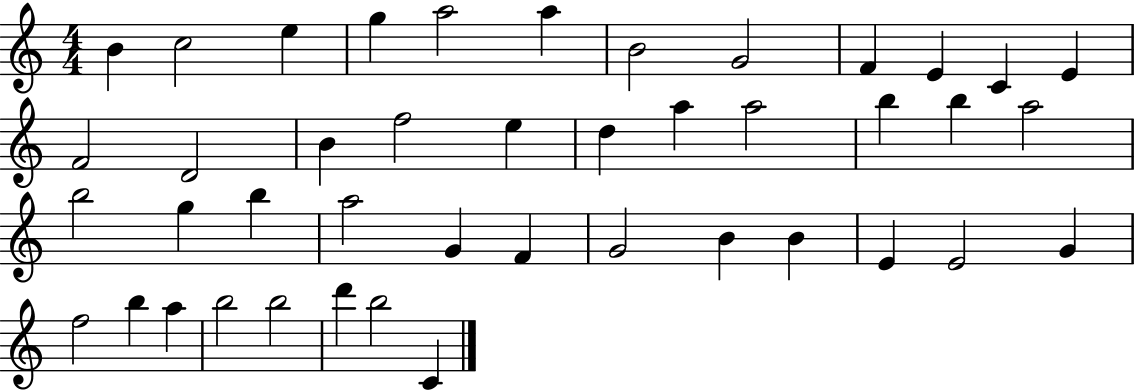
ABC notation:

X:1
T:
M:4/4
L:1/8
K:C
B2 c4 e2 | g2 a4 a2 | B4 G4 | F2 E2 C2 E2 |
F4 D4 | B2 f4 e2 | d2 a2 a4 | b2 b2 a4 |
b4 g2 b2 | a4 G2 F2 | G4 B2 B2 | E2 E4 G2 |
f4 b2 a2 | b4 b4 | d'2 b4 C2 |]